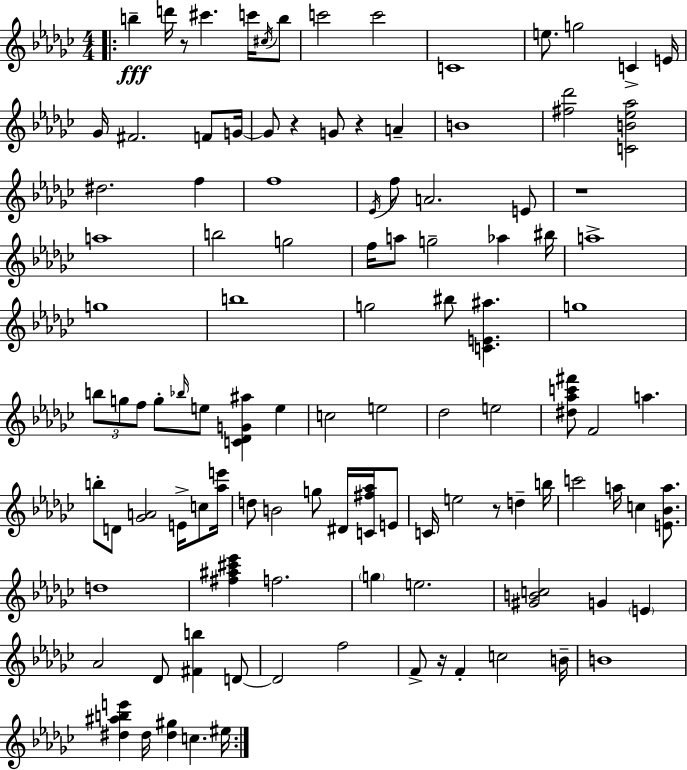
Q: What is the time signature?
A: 4/4